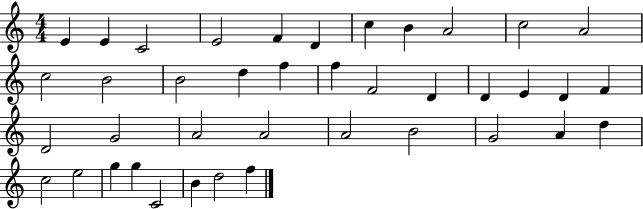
E4/q E4/q C4/h E4/h F4/q D4/q C5/q B4/q A4/h C5/h A4/h C5/h B4/h B4/h D5/q F5/q F5/q F4/h D4/q D4/q E4/q D4/q F4/q D4/h G4/h A4/h A4/h A4/h B4/h G4/h A4/q D5/q C5/h E5/h G5/q G5/q C4/h B4/q D5/h F5/q